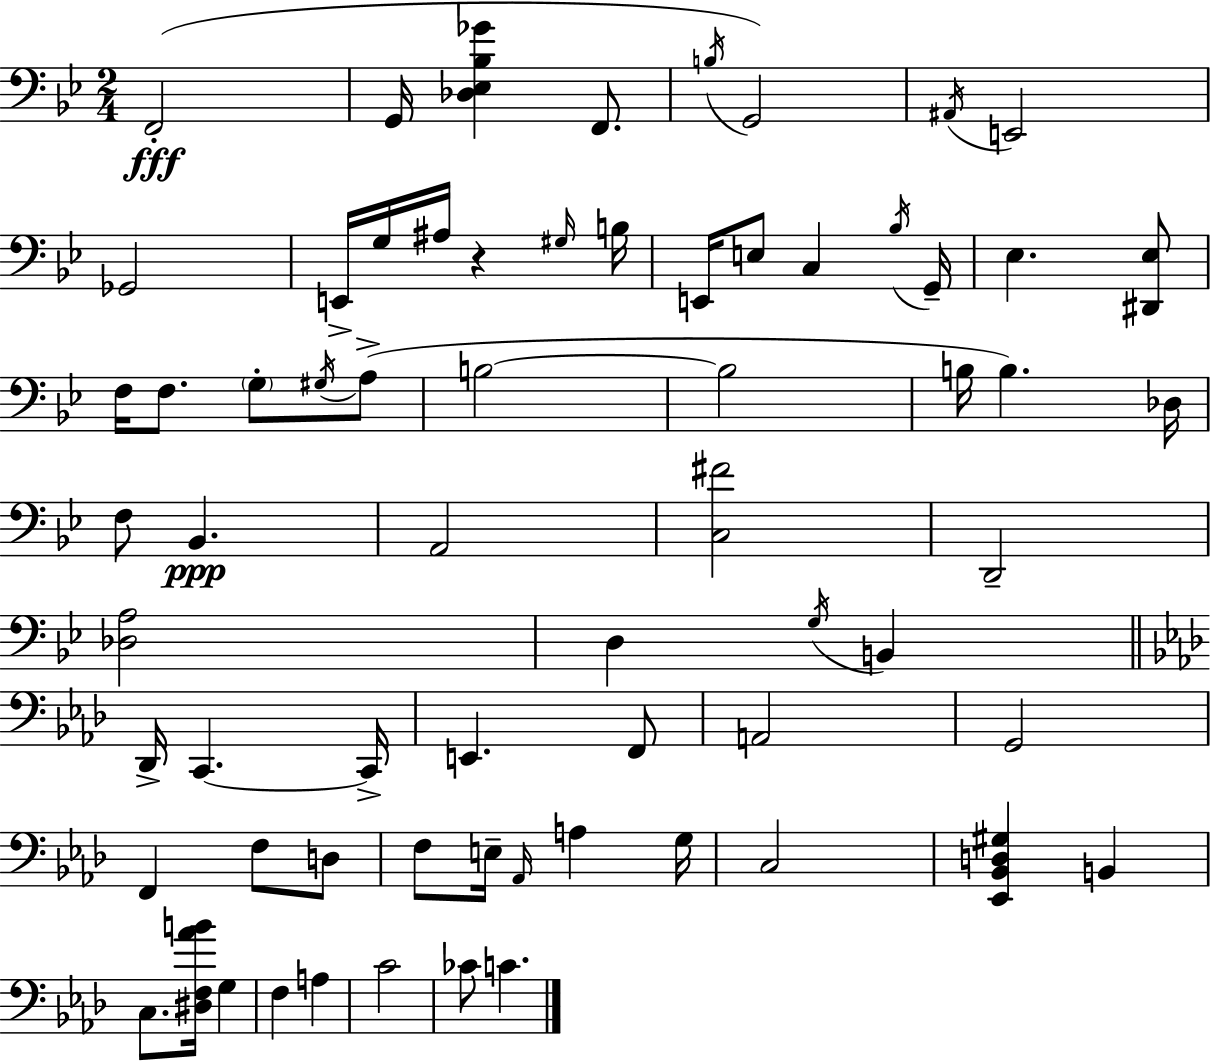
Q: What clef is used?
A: bass